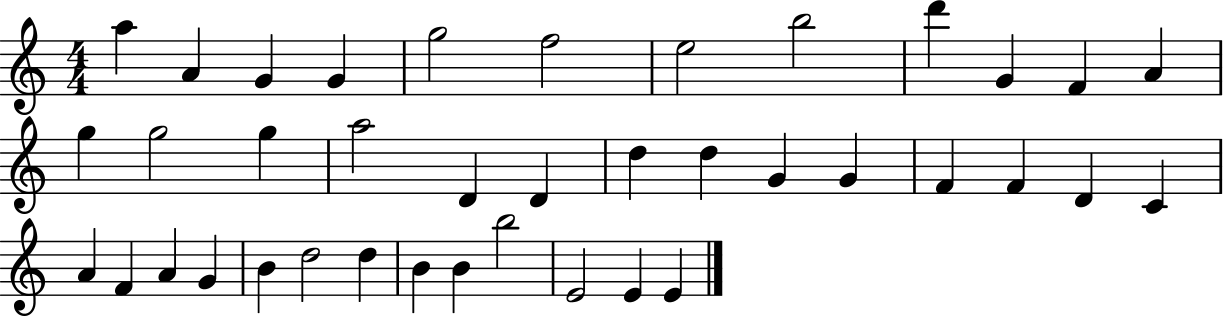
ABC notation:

X:1
T:
M:4/4
L:1/8
K:C
a2 A2 G2 G2 | g4 f4 | e4 b4 | d'2 G2 F2 A2 |
g2 g4 g2 | a4 D2 D2 | d2 d2 G2 G2 | F2 F2 D2 C2 |
A2 F2 A2 G2 | B2 d4 d2 | B2 B2 b4 | E4 E2 E2 |]